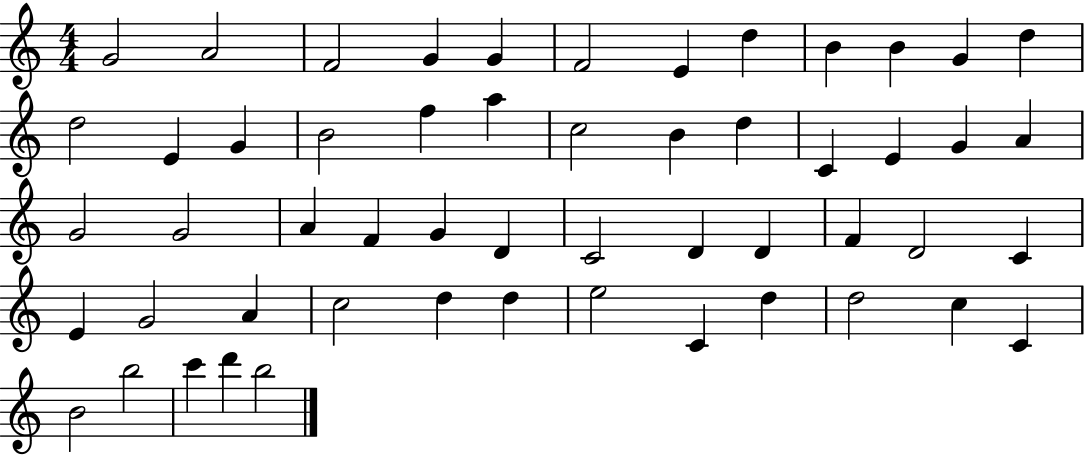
X:1
T:
M:4/4
L:1/8
K:C
G4 A4 | F4 G2 G2 | F4 E2 d2 | B2 B2 G2 d2 |
d4 E2 G2 | B4 f2 a2 | c4 B2 d2 | C2 E2 G2 A2 |
G4 G4 | A2 F2 G2 D2 | C4 D2 D2 | F2 D4 C2 |
E2 G4 A2 | c4 d2 d2 | e4 C2 d2 | d4 c2 C2 |
B4 b4 | c'2 d'2 b4 |]